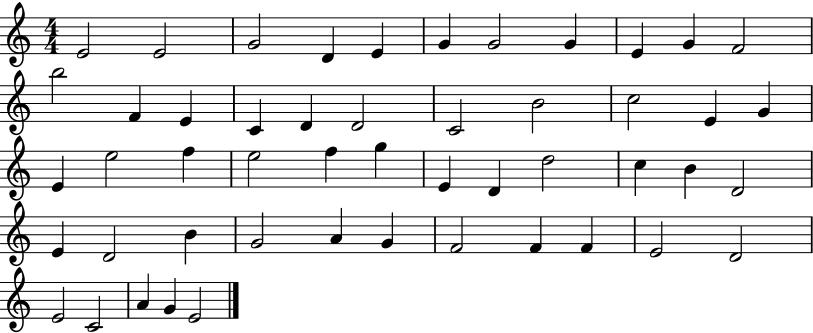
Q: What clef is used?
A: treble